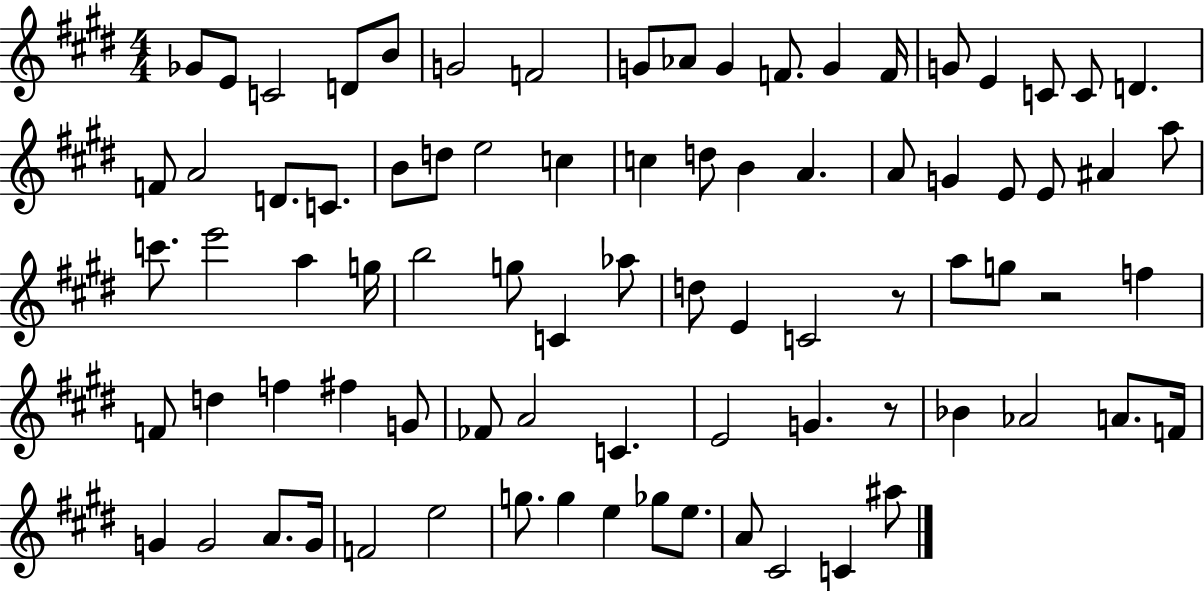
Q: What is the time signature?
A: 4/4